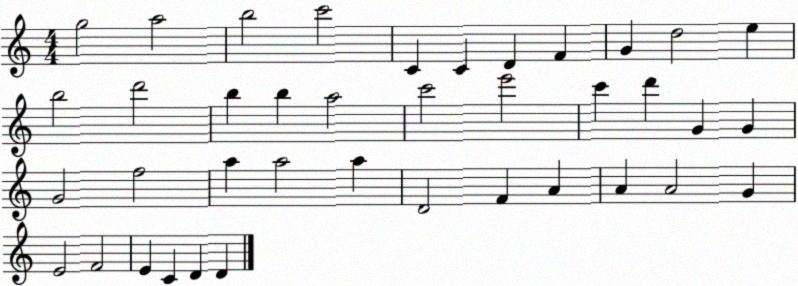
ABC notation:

X:1
T:
M:4/4
L:1/8
K:C
g4 a4 | b4 c'4 | C2 C2 D2 F2 | G2 d4 e2 |
b4 d'4 | b2 b2 a4 | c'4 e'4 | c'2 d'2 G2 G2 |
G4 f4 | a2 a4 a2 | D4 F2 A2 | A2 A4 G2 |
E4 F4 | E2 C2 D2 D2 |]